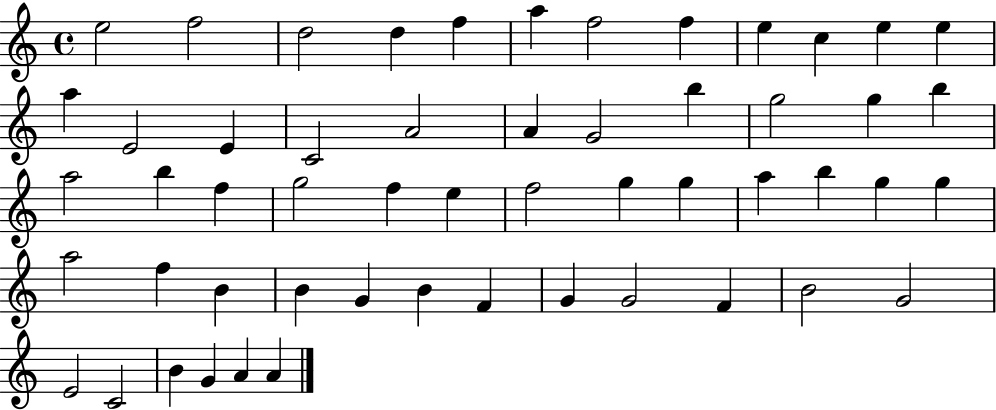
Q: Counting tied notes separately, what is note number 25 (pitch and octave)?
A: B5